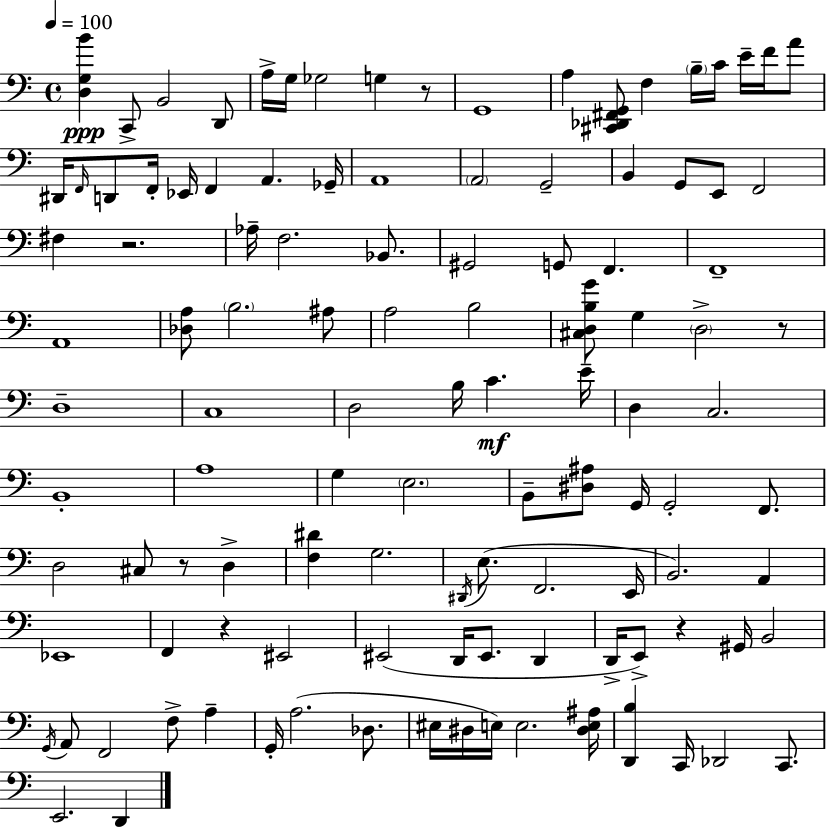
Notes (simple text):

[D3,G3,B4]/q C2/e B2/h D2/e A3/s G3/s Gb3/h G3/q R/e G2/w A3/q [C#2,Db2,F#2,G2]/e F3/q B3/s C4/s E4/s F4/s A4/e D#2/s {F2/s} D2/e F2/s Eb2/s F2/q A2/q. Gb2/s A2/w A2/h G2/h B2/q G2/e E2/e F2/h F#3/q R/h. Ab3/s F3/h. Bb2/e. G#2/h G2/e F2/q. F2/w A2/w [Db3,A3]/e B3/h. A#3/e A3/h B3/h [C#3,D3,B3,G4]/e G3/q D3/h R/e D3/w C3/w D3/h B3/s C4/q. E4/s D3/q C3/h. B2/w A3/w G3/q E3/h. B2/e [D#3,A#3]/e G2/s G2/h F2/e. D3/h C#3/e R/e D3/q [F3,D#4]/q G3/h. {D#2/s} E3/e. F2/h. E2/s B2/h. A2/q Eb2/w F2/q R/q E#2/h E#2/h D2/s E#2/e. D2/q D2/s E2/e R/q G#2/s B2/h {G2/s} A2/e F2/h F3/e A3/q G2/s A3/h. Db3/e. E#3/s D#3/s E3/s E3/h. [D#3,E3,A#3]/s [D2,B3]/q C2/s Db2/h C2/e. E2/h. D2/q